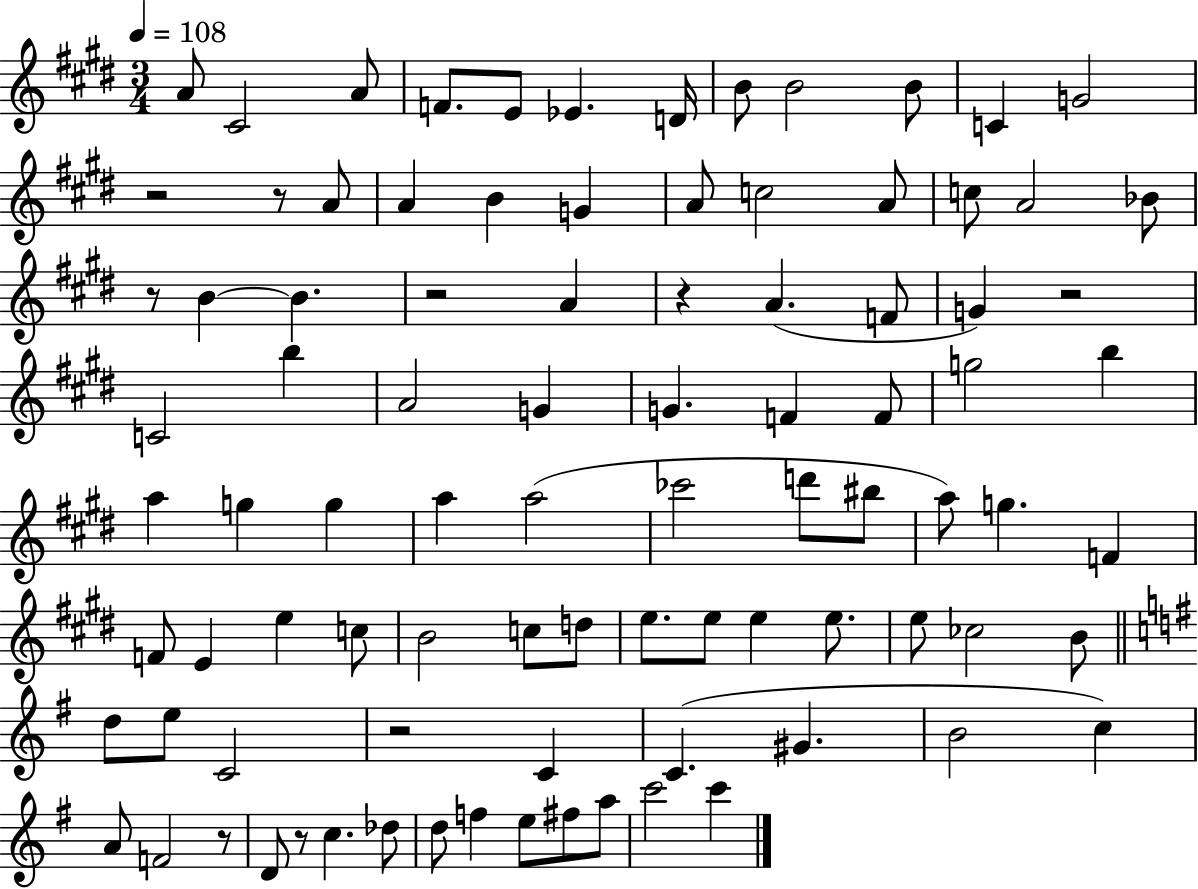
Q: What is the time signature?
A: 3/4